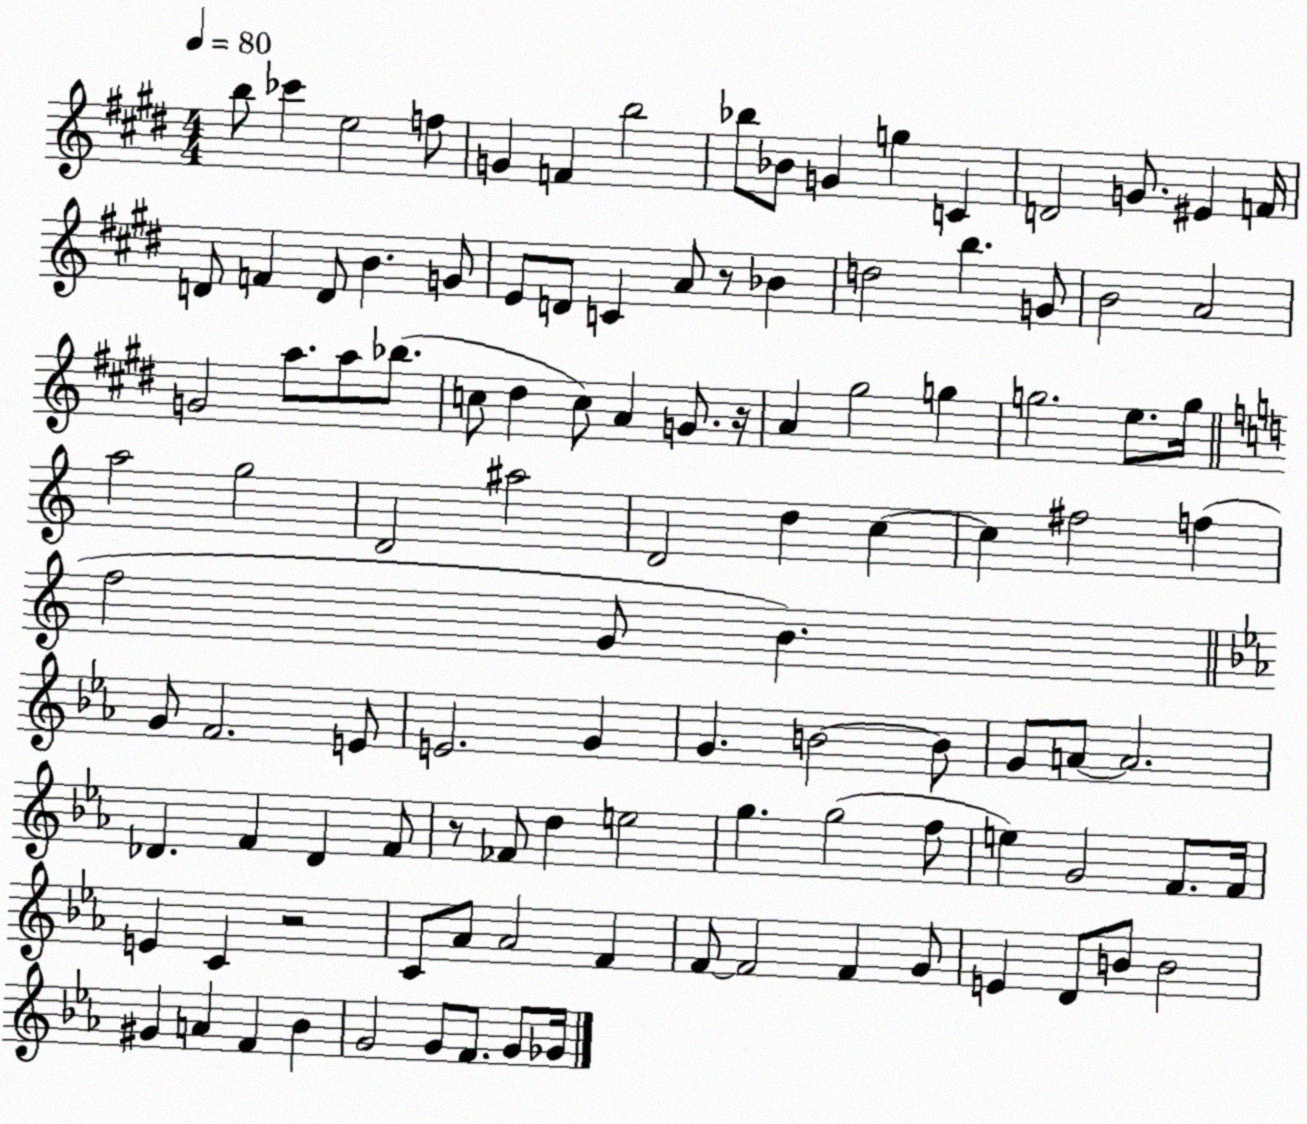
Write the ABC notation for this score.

X:1
T:
M:4/4
L:1/8
Q:1/4=80
K:E
b _c'2 e4 =f | =G2 =F2 b4 | _b _B =G2 =g2 =C2 | =D4 =G3/2 ^E2 =F/2 |
=D =F2 =D B3 =G | E =D =C2 A z _B2 | =d4 b3 =G | B4 A4 |
=G4 a3/2 a (_b3/2 | =c d2 =c) A2 =G3/2 z/2 | A2 g4 =g2 | =g6 e3/2 =g/2 ||
K:C
a4 g4 | D4 ^a4 | D4 d2 c2- | c2 ^f4 (=f2 |
f4 G B3) ||
K:Eb
G F6 =E | =E6 G2 | G3 =B4- =B | G =A- =A6 |
_D3 F2 _D2 F | z _F d2 =e4 | g3 (g4 f | =e2) G4 F3/2 F/2 |
=E2 C2 z4 | C A A4 F2 | F- F4 F2 G | =E2 D =B =B4 |
^G2 =A2 F2 B2 | G4 G F3/2 G _G/2 |]